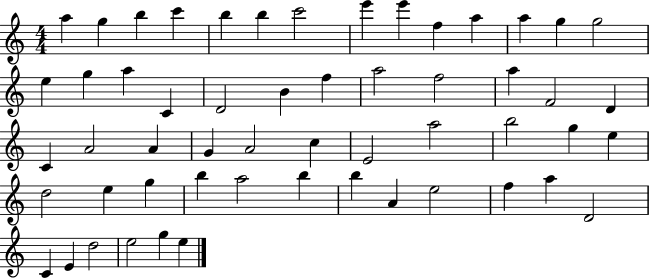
A5/q G5/q B5/q C6/q B5/q B5/q C6/h E6/q E6/q F5/q A5/q A5/q G5/q G5/h E5/q G5/q A5/q C4/q D4/h B4/q F5/q A5/h F5/h A5/q F4/h D4/q C4/q A4/h A4/q G4/q A4/h C5/q E4/h A5/h B5/h G5/q E5/q D5/h E5/q G5/q B5/q A5/h B5/q B5/q A4/q E5/h F5/q A5/q D4/h C4/q E4/q D5/h E5/h G5/q E5/q